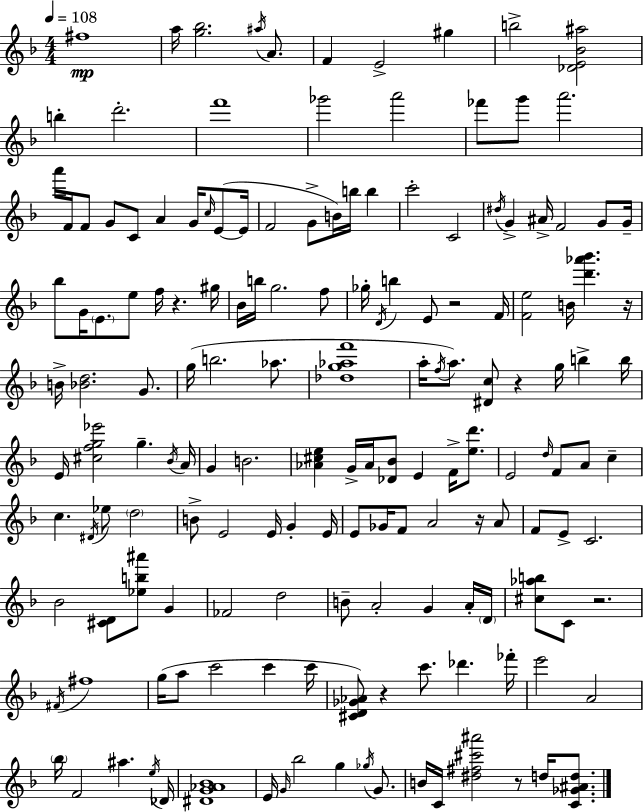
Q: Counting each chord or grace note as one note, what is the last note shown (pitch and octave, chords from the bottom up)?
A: [C4,Gb4,A#4,D5]